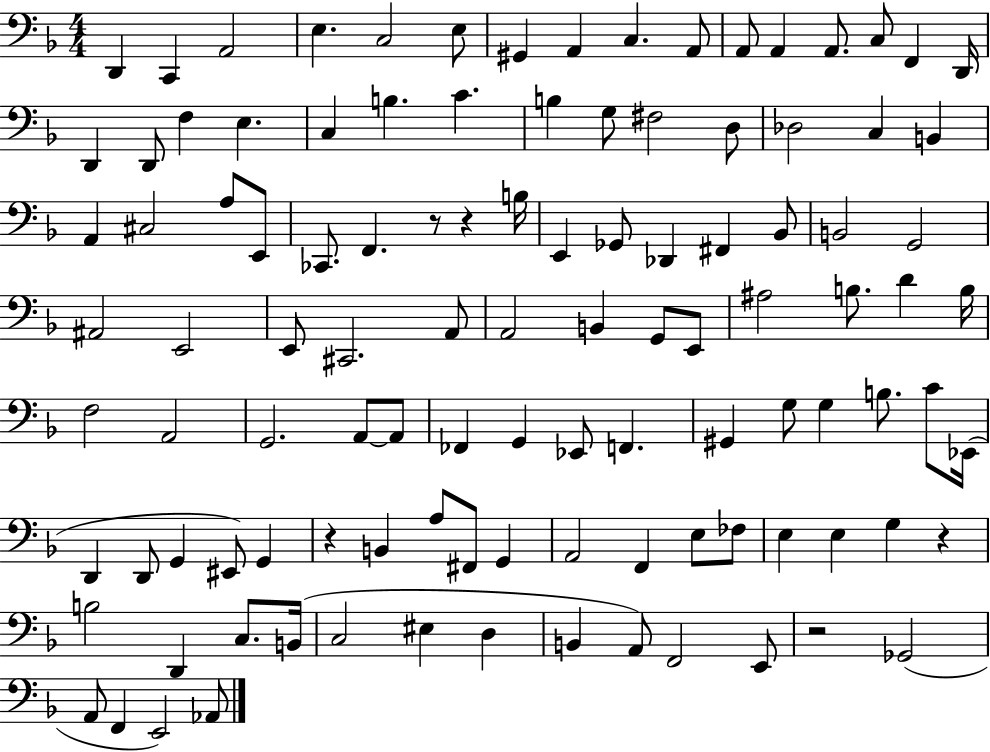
X:1
T:
M:4/4
L:1/8
K:F clef=bass
D,,2 C,,2 A,,4 | E,3 C,4 E, | ^G,,2 A,,2 C,3 A,, | A,, A,,2 A,,3/2 C, F,,2 D,,/2 |
D,,2 D,, F,2 E,3 | C,2 =B,3 C3 | =B,2 G, ^F,4 D, | _D,4 C,2 =B,,2 |
A,,2 ^C,4 A, E,, | _C,,3/2 F,,3 z z2 =B,/2 | E,,2 _G,, _D,,2 ^F,,2 B,, | =B,,4 G,,4 |
^A,,4 E,,4 | E,, ^C,,6 A,, | A,,4 =B,,2 G,, E,, | ^A,4 =B,3/2 D2 =B,/2 |
F,4 A,,4 | G,,6 A,,- A,, | _F,,2 G,,2 _E,, =F,,3 | ^G,,2 =G, =G,2 =B,3/2 C (_E,,/2 |
D,,2 D,, G,,2 ^E,,) G,,2 | z2 =B,,2 A, ^F,, G,,2 | A,,4 F,,2 E, _F, | E,2 E,2 G,2 z2 |
=B,4 D,,2 C,3/2 (=B,,/2 | C,4 ^E,2 D,2 | =B,,2 A,,) F,,4 E,, | z4 (_G,,4 |
A,, F,,2 E,,4) _A,, |]